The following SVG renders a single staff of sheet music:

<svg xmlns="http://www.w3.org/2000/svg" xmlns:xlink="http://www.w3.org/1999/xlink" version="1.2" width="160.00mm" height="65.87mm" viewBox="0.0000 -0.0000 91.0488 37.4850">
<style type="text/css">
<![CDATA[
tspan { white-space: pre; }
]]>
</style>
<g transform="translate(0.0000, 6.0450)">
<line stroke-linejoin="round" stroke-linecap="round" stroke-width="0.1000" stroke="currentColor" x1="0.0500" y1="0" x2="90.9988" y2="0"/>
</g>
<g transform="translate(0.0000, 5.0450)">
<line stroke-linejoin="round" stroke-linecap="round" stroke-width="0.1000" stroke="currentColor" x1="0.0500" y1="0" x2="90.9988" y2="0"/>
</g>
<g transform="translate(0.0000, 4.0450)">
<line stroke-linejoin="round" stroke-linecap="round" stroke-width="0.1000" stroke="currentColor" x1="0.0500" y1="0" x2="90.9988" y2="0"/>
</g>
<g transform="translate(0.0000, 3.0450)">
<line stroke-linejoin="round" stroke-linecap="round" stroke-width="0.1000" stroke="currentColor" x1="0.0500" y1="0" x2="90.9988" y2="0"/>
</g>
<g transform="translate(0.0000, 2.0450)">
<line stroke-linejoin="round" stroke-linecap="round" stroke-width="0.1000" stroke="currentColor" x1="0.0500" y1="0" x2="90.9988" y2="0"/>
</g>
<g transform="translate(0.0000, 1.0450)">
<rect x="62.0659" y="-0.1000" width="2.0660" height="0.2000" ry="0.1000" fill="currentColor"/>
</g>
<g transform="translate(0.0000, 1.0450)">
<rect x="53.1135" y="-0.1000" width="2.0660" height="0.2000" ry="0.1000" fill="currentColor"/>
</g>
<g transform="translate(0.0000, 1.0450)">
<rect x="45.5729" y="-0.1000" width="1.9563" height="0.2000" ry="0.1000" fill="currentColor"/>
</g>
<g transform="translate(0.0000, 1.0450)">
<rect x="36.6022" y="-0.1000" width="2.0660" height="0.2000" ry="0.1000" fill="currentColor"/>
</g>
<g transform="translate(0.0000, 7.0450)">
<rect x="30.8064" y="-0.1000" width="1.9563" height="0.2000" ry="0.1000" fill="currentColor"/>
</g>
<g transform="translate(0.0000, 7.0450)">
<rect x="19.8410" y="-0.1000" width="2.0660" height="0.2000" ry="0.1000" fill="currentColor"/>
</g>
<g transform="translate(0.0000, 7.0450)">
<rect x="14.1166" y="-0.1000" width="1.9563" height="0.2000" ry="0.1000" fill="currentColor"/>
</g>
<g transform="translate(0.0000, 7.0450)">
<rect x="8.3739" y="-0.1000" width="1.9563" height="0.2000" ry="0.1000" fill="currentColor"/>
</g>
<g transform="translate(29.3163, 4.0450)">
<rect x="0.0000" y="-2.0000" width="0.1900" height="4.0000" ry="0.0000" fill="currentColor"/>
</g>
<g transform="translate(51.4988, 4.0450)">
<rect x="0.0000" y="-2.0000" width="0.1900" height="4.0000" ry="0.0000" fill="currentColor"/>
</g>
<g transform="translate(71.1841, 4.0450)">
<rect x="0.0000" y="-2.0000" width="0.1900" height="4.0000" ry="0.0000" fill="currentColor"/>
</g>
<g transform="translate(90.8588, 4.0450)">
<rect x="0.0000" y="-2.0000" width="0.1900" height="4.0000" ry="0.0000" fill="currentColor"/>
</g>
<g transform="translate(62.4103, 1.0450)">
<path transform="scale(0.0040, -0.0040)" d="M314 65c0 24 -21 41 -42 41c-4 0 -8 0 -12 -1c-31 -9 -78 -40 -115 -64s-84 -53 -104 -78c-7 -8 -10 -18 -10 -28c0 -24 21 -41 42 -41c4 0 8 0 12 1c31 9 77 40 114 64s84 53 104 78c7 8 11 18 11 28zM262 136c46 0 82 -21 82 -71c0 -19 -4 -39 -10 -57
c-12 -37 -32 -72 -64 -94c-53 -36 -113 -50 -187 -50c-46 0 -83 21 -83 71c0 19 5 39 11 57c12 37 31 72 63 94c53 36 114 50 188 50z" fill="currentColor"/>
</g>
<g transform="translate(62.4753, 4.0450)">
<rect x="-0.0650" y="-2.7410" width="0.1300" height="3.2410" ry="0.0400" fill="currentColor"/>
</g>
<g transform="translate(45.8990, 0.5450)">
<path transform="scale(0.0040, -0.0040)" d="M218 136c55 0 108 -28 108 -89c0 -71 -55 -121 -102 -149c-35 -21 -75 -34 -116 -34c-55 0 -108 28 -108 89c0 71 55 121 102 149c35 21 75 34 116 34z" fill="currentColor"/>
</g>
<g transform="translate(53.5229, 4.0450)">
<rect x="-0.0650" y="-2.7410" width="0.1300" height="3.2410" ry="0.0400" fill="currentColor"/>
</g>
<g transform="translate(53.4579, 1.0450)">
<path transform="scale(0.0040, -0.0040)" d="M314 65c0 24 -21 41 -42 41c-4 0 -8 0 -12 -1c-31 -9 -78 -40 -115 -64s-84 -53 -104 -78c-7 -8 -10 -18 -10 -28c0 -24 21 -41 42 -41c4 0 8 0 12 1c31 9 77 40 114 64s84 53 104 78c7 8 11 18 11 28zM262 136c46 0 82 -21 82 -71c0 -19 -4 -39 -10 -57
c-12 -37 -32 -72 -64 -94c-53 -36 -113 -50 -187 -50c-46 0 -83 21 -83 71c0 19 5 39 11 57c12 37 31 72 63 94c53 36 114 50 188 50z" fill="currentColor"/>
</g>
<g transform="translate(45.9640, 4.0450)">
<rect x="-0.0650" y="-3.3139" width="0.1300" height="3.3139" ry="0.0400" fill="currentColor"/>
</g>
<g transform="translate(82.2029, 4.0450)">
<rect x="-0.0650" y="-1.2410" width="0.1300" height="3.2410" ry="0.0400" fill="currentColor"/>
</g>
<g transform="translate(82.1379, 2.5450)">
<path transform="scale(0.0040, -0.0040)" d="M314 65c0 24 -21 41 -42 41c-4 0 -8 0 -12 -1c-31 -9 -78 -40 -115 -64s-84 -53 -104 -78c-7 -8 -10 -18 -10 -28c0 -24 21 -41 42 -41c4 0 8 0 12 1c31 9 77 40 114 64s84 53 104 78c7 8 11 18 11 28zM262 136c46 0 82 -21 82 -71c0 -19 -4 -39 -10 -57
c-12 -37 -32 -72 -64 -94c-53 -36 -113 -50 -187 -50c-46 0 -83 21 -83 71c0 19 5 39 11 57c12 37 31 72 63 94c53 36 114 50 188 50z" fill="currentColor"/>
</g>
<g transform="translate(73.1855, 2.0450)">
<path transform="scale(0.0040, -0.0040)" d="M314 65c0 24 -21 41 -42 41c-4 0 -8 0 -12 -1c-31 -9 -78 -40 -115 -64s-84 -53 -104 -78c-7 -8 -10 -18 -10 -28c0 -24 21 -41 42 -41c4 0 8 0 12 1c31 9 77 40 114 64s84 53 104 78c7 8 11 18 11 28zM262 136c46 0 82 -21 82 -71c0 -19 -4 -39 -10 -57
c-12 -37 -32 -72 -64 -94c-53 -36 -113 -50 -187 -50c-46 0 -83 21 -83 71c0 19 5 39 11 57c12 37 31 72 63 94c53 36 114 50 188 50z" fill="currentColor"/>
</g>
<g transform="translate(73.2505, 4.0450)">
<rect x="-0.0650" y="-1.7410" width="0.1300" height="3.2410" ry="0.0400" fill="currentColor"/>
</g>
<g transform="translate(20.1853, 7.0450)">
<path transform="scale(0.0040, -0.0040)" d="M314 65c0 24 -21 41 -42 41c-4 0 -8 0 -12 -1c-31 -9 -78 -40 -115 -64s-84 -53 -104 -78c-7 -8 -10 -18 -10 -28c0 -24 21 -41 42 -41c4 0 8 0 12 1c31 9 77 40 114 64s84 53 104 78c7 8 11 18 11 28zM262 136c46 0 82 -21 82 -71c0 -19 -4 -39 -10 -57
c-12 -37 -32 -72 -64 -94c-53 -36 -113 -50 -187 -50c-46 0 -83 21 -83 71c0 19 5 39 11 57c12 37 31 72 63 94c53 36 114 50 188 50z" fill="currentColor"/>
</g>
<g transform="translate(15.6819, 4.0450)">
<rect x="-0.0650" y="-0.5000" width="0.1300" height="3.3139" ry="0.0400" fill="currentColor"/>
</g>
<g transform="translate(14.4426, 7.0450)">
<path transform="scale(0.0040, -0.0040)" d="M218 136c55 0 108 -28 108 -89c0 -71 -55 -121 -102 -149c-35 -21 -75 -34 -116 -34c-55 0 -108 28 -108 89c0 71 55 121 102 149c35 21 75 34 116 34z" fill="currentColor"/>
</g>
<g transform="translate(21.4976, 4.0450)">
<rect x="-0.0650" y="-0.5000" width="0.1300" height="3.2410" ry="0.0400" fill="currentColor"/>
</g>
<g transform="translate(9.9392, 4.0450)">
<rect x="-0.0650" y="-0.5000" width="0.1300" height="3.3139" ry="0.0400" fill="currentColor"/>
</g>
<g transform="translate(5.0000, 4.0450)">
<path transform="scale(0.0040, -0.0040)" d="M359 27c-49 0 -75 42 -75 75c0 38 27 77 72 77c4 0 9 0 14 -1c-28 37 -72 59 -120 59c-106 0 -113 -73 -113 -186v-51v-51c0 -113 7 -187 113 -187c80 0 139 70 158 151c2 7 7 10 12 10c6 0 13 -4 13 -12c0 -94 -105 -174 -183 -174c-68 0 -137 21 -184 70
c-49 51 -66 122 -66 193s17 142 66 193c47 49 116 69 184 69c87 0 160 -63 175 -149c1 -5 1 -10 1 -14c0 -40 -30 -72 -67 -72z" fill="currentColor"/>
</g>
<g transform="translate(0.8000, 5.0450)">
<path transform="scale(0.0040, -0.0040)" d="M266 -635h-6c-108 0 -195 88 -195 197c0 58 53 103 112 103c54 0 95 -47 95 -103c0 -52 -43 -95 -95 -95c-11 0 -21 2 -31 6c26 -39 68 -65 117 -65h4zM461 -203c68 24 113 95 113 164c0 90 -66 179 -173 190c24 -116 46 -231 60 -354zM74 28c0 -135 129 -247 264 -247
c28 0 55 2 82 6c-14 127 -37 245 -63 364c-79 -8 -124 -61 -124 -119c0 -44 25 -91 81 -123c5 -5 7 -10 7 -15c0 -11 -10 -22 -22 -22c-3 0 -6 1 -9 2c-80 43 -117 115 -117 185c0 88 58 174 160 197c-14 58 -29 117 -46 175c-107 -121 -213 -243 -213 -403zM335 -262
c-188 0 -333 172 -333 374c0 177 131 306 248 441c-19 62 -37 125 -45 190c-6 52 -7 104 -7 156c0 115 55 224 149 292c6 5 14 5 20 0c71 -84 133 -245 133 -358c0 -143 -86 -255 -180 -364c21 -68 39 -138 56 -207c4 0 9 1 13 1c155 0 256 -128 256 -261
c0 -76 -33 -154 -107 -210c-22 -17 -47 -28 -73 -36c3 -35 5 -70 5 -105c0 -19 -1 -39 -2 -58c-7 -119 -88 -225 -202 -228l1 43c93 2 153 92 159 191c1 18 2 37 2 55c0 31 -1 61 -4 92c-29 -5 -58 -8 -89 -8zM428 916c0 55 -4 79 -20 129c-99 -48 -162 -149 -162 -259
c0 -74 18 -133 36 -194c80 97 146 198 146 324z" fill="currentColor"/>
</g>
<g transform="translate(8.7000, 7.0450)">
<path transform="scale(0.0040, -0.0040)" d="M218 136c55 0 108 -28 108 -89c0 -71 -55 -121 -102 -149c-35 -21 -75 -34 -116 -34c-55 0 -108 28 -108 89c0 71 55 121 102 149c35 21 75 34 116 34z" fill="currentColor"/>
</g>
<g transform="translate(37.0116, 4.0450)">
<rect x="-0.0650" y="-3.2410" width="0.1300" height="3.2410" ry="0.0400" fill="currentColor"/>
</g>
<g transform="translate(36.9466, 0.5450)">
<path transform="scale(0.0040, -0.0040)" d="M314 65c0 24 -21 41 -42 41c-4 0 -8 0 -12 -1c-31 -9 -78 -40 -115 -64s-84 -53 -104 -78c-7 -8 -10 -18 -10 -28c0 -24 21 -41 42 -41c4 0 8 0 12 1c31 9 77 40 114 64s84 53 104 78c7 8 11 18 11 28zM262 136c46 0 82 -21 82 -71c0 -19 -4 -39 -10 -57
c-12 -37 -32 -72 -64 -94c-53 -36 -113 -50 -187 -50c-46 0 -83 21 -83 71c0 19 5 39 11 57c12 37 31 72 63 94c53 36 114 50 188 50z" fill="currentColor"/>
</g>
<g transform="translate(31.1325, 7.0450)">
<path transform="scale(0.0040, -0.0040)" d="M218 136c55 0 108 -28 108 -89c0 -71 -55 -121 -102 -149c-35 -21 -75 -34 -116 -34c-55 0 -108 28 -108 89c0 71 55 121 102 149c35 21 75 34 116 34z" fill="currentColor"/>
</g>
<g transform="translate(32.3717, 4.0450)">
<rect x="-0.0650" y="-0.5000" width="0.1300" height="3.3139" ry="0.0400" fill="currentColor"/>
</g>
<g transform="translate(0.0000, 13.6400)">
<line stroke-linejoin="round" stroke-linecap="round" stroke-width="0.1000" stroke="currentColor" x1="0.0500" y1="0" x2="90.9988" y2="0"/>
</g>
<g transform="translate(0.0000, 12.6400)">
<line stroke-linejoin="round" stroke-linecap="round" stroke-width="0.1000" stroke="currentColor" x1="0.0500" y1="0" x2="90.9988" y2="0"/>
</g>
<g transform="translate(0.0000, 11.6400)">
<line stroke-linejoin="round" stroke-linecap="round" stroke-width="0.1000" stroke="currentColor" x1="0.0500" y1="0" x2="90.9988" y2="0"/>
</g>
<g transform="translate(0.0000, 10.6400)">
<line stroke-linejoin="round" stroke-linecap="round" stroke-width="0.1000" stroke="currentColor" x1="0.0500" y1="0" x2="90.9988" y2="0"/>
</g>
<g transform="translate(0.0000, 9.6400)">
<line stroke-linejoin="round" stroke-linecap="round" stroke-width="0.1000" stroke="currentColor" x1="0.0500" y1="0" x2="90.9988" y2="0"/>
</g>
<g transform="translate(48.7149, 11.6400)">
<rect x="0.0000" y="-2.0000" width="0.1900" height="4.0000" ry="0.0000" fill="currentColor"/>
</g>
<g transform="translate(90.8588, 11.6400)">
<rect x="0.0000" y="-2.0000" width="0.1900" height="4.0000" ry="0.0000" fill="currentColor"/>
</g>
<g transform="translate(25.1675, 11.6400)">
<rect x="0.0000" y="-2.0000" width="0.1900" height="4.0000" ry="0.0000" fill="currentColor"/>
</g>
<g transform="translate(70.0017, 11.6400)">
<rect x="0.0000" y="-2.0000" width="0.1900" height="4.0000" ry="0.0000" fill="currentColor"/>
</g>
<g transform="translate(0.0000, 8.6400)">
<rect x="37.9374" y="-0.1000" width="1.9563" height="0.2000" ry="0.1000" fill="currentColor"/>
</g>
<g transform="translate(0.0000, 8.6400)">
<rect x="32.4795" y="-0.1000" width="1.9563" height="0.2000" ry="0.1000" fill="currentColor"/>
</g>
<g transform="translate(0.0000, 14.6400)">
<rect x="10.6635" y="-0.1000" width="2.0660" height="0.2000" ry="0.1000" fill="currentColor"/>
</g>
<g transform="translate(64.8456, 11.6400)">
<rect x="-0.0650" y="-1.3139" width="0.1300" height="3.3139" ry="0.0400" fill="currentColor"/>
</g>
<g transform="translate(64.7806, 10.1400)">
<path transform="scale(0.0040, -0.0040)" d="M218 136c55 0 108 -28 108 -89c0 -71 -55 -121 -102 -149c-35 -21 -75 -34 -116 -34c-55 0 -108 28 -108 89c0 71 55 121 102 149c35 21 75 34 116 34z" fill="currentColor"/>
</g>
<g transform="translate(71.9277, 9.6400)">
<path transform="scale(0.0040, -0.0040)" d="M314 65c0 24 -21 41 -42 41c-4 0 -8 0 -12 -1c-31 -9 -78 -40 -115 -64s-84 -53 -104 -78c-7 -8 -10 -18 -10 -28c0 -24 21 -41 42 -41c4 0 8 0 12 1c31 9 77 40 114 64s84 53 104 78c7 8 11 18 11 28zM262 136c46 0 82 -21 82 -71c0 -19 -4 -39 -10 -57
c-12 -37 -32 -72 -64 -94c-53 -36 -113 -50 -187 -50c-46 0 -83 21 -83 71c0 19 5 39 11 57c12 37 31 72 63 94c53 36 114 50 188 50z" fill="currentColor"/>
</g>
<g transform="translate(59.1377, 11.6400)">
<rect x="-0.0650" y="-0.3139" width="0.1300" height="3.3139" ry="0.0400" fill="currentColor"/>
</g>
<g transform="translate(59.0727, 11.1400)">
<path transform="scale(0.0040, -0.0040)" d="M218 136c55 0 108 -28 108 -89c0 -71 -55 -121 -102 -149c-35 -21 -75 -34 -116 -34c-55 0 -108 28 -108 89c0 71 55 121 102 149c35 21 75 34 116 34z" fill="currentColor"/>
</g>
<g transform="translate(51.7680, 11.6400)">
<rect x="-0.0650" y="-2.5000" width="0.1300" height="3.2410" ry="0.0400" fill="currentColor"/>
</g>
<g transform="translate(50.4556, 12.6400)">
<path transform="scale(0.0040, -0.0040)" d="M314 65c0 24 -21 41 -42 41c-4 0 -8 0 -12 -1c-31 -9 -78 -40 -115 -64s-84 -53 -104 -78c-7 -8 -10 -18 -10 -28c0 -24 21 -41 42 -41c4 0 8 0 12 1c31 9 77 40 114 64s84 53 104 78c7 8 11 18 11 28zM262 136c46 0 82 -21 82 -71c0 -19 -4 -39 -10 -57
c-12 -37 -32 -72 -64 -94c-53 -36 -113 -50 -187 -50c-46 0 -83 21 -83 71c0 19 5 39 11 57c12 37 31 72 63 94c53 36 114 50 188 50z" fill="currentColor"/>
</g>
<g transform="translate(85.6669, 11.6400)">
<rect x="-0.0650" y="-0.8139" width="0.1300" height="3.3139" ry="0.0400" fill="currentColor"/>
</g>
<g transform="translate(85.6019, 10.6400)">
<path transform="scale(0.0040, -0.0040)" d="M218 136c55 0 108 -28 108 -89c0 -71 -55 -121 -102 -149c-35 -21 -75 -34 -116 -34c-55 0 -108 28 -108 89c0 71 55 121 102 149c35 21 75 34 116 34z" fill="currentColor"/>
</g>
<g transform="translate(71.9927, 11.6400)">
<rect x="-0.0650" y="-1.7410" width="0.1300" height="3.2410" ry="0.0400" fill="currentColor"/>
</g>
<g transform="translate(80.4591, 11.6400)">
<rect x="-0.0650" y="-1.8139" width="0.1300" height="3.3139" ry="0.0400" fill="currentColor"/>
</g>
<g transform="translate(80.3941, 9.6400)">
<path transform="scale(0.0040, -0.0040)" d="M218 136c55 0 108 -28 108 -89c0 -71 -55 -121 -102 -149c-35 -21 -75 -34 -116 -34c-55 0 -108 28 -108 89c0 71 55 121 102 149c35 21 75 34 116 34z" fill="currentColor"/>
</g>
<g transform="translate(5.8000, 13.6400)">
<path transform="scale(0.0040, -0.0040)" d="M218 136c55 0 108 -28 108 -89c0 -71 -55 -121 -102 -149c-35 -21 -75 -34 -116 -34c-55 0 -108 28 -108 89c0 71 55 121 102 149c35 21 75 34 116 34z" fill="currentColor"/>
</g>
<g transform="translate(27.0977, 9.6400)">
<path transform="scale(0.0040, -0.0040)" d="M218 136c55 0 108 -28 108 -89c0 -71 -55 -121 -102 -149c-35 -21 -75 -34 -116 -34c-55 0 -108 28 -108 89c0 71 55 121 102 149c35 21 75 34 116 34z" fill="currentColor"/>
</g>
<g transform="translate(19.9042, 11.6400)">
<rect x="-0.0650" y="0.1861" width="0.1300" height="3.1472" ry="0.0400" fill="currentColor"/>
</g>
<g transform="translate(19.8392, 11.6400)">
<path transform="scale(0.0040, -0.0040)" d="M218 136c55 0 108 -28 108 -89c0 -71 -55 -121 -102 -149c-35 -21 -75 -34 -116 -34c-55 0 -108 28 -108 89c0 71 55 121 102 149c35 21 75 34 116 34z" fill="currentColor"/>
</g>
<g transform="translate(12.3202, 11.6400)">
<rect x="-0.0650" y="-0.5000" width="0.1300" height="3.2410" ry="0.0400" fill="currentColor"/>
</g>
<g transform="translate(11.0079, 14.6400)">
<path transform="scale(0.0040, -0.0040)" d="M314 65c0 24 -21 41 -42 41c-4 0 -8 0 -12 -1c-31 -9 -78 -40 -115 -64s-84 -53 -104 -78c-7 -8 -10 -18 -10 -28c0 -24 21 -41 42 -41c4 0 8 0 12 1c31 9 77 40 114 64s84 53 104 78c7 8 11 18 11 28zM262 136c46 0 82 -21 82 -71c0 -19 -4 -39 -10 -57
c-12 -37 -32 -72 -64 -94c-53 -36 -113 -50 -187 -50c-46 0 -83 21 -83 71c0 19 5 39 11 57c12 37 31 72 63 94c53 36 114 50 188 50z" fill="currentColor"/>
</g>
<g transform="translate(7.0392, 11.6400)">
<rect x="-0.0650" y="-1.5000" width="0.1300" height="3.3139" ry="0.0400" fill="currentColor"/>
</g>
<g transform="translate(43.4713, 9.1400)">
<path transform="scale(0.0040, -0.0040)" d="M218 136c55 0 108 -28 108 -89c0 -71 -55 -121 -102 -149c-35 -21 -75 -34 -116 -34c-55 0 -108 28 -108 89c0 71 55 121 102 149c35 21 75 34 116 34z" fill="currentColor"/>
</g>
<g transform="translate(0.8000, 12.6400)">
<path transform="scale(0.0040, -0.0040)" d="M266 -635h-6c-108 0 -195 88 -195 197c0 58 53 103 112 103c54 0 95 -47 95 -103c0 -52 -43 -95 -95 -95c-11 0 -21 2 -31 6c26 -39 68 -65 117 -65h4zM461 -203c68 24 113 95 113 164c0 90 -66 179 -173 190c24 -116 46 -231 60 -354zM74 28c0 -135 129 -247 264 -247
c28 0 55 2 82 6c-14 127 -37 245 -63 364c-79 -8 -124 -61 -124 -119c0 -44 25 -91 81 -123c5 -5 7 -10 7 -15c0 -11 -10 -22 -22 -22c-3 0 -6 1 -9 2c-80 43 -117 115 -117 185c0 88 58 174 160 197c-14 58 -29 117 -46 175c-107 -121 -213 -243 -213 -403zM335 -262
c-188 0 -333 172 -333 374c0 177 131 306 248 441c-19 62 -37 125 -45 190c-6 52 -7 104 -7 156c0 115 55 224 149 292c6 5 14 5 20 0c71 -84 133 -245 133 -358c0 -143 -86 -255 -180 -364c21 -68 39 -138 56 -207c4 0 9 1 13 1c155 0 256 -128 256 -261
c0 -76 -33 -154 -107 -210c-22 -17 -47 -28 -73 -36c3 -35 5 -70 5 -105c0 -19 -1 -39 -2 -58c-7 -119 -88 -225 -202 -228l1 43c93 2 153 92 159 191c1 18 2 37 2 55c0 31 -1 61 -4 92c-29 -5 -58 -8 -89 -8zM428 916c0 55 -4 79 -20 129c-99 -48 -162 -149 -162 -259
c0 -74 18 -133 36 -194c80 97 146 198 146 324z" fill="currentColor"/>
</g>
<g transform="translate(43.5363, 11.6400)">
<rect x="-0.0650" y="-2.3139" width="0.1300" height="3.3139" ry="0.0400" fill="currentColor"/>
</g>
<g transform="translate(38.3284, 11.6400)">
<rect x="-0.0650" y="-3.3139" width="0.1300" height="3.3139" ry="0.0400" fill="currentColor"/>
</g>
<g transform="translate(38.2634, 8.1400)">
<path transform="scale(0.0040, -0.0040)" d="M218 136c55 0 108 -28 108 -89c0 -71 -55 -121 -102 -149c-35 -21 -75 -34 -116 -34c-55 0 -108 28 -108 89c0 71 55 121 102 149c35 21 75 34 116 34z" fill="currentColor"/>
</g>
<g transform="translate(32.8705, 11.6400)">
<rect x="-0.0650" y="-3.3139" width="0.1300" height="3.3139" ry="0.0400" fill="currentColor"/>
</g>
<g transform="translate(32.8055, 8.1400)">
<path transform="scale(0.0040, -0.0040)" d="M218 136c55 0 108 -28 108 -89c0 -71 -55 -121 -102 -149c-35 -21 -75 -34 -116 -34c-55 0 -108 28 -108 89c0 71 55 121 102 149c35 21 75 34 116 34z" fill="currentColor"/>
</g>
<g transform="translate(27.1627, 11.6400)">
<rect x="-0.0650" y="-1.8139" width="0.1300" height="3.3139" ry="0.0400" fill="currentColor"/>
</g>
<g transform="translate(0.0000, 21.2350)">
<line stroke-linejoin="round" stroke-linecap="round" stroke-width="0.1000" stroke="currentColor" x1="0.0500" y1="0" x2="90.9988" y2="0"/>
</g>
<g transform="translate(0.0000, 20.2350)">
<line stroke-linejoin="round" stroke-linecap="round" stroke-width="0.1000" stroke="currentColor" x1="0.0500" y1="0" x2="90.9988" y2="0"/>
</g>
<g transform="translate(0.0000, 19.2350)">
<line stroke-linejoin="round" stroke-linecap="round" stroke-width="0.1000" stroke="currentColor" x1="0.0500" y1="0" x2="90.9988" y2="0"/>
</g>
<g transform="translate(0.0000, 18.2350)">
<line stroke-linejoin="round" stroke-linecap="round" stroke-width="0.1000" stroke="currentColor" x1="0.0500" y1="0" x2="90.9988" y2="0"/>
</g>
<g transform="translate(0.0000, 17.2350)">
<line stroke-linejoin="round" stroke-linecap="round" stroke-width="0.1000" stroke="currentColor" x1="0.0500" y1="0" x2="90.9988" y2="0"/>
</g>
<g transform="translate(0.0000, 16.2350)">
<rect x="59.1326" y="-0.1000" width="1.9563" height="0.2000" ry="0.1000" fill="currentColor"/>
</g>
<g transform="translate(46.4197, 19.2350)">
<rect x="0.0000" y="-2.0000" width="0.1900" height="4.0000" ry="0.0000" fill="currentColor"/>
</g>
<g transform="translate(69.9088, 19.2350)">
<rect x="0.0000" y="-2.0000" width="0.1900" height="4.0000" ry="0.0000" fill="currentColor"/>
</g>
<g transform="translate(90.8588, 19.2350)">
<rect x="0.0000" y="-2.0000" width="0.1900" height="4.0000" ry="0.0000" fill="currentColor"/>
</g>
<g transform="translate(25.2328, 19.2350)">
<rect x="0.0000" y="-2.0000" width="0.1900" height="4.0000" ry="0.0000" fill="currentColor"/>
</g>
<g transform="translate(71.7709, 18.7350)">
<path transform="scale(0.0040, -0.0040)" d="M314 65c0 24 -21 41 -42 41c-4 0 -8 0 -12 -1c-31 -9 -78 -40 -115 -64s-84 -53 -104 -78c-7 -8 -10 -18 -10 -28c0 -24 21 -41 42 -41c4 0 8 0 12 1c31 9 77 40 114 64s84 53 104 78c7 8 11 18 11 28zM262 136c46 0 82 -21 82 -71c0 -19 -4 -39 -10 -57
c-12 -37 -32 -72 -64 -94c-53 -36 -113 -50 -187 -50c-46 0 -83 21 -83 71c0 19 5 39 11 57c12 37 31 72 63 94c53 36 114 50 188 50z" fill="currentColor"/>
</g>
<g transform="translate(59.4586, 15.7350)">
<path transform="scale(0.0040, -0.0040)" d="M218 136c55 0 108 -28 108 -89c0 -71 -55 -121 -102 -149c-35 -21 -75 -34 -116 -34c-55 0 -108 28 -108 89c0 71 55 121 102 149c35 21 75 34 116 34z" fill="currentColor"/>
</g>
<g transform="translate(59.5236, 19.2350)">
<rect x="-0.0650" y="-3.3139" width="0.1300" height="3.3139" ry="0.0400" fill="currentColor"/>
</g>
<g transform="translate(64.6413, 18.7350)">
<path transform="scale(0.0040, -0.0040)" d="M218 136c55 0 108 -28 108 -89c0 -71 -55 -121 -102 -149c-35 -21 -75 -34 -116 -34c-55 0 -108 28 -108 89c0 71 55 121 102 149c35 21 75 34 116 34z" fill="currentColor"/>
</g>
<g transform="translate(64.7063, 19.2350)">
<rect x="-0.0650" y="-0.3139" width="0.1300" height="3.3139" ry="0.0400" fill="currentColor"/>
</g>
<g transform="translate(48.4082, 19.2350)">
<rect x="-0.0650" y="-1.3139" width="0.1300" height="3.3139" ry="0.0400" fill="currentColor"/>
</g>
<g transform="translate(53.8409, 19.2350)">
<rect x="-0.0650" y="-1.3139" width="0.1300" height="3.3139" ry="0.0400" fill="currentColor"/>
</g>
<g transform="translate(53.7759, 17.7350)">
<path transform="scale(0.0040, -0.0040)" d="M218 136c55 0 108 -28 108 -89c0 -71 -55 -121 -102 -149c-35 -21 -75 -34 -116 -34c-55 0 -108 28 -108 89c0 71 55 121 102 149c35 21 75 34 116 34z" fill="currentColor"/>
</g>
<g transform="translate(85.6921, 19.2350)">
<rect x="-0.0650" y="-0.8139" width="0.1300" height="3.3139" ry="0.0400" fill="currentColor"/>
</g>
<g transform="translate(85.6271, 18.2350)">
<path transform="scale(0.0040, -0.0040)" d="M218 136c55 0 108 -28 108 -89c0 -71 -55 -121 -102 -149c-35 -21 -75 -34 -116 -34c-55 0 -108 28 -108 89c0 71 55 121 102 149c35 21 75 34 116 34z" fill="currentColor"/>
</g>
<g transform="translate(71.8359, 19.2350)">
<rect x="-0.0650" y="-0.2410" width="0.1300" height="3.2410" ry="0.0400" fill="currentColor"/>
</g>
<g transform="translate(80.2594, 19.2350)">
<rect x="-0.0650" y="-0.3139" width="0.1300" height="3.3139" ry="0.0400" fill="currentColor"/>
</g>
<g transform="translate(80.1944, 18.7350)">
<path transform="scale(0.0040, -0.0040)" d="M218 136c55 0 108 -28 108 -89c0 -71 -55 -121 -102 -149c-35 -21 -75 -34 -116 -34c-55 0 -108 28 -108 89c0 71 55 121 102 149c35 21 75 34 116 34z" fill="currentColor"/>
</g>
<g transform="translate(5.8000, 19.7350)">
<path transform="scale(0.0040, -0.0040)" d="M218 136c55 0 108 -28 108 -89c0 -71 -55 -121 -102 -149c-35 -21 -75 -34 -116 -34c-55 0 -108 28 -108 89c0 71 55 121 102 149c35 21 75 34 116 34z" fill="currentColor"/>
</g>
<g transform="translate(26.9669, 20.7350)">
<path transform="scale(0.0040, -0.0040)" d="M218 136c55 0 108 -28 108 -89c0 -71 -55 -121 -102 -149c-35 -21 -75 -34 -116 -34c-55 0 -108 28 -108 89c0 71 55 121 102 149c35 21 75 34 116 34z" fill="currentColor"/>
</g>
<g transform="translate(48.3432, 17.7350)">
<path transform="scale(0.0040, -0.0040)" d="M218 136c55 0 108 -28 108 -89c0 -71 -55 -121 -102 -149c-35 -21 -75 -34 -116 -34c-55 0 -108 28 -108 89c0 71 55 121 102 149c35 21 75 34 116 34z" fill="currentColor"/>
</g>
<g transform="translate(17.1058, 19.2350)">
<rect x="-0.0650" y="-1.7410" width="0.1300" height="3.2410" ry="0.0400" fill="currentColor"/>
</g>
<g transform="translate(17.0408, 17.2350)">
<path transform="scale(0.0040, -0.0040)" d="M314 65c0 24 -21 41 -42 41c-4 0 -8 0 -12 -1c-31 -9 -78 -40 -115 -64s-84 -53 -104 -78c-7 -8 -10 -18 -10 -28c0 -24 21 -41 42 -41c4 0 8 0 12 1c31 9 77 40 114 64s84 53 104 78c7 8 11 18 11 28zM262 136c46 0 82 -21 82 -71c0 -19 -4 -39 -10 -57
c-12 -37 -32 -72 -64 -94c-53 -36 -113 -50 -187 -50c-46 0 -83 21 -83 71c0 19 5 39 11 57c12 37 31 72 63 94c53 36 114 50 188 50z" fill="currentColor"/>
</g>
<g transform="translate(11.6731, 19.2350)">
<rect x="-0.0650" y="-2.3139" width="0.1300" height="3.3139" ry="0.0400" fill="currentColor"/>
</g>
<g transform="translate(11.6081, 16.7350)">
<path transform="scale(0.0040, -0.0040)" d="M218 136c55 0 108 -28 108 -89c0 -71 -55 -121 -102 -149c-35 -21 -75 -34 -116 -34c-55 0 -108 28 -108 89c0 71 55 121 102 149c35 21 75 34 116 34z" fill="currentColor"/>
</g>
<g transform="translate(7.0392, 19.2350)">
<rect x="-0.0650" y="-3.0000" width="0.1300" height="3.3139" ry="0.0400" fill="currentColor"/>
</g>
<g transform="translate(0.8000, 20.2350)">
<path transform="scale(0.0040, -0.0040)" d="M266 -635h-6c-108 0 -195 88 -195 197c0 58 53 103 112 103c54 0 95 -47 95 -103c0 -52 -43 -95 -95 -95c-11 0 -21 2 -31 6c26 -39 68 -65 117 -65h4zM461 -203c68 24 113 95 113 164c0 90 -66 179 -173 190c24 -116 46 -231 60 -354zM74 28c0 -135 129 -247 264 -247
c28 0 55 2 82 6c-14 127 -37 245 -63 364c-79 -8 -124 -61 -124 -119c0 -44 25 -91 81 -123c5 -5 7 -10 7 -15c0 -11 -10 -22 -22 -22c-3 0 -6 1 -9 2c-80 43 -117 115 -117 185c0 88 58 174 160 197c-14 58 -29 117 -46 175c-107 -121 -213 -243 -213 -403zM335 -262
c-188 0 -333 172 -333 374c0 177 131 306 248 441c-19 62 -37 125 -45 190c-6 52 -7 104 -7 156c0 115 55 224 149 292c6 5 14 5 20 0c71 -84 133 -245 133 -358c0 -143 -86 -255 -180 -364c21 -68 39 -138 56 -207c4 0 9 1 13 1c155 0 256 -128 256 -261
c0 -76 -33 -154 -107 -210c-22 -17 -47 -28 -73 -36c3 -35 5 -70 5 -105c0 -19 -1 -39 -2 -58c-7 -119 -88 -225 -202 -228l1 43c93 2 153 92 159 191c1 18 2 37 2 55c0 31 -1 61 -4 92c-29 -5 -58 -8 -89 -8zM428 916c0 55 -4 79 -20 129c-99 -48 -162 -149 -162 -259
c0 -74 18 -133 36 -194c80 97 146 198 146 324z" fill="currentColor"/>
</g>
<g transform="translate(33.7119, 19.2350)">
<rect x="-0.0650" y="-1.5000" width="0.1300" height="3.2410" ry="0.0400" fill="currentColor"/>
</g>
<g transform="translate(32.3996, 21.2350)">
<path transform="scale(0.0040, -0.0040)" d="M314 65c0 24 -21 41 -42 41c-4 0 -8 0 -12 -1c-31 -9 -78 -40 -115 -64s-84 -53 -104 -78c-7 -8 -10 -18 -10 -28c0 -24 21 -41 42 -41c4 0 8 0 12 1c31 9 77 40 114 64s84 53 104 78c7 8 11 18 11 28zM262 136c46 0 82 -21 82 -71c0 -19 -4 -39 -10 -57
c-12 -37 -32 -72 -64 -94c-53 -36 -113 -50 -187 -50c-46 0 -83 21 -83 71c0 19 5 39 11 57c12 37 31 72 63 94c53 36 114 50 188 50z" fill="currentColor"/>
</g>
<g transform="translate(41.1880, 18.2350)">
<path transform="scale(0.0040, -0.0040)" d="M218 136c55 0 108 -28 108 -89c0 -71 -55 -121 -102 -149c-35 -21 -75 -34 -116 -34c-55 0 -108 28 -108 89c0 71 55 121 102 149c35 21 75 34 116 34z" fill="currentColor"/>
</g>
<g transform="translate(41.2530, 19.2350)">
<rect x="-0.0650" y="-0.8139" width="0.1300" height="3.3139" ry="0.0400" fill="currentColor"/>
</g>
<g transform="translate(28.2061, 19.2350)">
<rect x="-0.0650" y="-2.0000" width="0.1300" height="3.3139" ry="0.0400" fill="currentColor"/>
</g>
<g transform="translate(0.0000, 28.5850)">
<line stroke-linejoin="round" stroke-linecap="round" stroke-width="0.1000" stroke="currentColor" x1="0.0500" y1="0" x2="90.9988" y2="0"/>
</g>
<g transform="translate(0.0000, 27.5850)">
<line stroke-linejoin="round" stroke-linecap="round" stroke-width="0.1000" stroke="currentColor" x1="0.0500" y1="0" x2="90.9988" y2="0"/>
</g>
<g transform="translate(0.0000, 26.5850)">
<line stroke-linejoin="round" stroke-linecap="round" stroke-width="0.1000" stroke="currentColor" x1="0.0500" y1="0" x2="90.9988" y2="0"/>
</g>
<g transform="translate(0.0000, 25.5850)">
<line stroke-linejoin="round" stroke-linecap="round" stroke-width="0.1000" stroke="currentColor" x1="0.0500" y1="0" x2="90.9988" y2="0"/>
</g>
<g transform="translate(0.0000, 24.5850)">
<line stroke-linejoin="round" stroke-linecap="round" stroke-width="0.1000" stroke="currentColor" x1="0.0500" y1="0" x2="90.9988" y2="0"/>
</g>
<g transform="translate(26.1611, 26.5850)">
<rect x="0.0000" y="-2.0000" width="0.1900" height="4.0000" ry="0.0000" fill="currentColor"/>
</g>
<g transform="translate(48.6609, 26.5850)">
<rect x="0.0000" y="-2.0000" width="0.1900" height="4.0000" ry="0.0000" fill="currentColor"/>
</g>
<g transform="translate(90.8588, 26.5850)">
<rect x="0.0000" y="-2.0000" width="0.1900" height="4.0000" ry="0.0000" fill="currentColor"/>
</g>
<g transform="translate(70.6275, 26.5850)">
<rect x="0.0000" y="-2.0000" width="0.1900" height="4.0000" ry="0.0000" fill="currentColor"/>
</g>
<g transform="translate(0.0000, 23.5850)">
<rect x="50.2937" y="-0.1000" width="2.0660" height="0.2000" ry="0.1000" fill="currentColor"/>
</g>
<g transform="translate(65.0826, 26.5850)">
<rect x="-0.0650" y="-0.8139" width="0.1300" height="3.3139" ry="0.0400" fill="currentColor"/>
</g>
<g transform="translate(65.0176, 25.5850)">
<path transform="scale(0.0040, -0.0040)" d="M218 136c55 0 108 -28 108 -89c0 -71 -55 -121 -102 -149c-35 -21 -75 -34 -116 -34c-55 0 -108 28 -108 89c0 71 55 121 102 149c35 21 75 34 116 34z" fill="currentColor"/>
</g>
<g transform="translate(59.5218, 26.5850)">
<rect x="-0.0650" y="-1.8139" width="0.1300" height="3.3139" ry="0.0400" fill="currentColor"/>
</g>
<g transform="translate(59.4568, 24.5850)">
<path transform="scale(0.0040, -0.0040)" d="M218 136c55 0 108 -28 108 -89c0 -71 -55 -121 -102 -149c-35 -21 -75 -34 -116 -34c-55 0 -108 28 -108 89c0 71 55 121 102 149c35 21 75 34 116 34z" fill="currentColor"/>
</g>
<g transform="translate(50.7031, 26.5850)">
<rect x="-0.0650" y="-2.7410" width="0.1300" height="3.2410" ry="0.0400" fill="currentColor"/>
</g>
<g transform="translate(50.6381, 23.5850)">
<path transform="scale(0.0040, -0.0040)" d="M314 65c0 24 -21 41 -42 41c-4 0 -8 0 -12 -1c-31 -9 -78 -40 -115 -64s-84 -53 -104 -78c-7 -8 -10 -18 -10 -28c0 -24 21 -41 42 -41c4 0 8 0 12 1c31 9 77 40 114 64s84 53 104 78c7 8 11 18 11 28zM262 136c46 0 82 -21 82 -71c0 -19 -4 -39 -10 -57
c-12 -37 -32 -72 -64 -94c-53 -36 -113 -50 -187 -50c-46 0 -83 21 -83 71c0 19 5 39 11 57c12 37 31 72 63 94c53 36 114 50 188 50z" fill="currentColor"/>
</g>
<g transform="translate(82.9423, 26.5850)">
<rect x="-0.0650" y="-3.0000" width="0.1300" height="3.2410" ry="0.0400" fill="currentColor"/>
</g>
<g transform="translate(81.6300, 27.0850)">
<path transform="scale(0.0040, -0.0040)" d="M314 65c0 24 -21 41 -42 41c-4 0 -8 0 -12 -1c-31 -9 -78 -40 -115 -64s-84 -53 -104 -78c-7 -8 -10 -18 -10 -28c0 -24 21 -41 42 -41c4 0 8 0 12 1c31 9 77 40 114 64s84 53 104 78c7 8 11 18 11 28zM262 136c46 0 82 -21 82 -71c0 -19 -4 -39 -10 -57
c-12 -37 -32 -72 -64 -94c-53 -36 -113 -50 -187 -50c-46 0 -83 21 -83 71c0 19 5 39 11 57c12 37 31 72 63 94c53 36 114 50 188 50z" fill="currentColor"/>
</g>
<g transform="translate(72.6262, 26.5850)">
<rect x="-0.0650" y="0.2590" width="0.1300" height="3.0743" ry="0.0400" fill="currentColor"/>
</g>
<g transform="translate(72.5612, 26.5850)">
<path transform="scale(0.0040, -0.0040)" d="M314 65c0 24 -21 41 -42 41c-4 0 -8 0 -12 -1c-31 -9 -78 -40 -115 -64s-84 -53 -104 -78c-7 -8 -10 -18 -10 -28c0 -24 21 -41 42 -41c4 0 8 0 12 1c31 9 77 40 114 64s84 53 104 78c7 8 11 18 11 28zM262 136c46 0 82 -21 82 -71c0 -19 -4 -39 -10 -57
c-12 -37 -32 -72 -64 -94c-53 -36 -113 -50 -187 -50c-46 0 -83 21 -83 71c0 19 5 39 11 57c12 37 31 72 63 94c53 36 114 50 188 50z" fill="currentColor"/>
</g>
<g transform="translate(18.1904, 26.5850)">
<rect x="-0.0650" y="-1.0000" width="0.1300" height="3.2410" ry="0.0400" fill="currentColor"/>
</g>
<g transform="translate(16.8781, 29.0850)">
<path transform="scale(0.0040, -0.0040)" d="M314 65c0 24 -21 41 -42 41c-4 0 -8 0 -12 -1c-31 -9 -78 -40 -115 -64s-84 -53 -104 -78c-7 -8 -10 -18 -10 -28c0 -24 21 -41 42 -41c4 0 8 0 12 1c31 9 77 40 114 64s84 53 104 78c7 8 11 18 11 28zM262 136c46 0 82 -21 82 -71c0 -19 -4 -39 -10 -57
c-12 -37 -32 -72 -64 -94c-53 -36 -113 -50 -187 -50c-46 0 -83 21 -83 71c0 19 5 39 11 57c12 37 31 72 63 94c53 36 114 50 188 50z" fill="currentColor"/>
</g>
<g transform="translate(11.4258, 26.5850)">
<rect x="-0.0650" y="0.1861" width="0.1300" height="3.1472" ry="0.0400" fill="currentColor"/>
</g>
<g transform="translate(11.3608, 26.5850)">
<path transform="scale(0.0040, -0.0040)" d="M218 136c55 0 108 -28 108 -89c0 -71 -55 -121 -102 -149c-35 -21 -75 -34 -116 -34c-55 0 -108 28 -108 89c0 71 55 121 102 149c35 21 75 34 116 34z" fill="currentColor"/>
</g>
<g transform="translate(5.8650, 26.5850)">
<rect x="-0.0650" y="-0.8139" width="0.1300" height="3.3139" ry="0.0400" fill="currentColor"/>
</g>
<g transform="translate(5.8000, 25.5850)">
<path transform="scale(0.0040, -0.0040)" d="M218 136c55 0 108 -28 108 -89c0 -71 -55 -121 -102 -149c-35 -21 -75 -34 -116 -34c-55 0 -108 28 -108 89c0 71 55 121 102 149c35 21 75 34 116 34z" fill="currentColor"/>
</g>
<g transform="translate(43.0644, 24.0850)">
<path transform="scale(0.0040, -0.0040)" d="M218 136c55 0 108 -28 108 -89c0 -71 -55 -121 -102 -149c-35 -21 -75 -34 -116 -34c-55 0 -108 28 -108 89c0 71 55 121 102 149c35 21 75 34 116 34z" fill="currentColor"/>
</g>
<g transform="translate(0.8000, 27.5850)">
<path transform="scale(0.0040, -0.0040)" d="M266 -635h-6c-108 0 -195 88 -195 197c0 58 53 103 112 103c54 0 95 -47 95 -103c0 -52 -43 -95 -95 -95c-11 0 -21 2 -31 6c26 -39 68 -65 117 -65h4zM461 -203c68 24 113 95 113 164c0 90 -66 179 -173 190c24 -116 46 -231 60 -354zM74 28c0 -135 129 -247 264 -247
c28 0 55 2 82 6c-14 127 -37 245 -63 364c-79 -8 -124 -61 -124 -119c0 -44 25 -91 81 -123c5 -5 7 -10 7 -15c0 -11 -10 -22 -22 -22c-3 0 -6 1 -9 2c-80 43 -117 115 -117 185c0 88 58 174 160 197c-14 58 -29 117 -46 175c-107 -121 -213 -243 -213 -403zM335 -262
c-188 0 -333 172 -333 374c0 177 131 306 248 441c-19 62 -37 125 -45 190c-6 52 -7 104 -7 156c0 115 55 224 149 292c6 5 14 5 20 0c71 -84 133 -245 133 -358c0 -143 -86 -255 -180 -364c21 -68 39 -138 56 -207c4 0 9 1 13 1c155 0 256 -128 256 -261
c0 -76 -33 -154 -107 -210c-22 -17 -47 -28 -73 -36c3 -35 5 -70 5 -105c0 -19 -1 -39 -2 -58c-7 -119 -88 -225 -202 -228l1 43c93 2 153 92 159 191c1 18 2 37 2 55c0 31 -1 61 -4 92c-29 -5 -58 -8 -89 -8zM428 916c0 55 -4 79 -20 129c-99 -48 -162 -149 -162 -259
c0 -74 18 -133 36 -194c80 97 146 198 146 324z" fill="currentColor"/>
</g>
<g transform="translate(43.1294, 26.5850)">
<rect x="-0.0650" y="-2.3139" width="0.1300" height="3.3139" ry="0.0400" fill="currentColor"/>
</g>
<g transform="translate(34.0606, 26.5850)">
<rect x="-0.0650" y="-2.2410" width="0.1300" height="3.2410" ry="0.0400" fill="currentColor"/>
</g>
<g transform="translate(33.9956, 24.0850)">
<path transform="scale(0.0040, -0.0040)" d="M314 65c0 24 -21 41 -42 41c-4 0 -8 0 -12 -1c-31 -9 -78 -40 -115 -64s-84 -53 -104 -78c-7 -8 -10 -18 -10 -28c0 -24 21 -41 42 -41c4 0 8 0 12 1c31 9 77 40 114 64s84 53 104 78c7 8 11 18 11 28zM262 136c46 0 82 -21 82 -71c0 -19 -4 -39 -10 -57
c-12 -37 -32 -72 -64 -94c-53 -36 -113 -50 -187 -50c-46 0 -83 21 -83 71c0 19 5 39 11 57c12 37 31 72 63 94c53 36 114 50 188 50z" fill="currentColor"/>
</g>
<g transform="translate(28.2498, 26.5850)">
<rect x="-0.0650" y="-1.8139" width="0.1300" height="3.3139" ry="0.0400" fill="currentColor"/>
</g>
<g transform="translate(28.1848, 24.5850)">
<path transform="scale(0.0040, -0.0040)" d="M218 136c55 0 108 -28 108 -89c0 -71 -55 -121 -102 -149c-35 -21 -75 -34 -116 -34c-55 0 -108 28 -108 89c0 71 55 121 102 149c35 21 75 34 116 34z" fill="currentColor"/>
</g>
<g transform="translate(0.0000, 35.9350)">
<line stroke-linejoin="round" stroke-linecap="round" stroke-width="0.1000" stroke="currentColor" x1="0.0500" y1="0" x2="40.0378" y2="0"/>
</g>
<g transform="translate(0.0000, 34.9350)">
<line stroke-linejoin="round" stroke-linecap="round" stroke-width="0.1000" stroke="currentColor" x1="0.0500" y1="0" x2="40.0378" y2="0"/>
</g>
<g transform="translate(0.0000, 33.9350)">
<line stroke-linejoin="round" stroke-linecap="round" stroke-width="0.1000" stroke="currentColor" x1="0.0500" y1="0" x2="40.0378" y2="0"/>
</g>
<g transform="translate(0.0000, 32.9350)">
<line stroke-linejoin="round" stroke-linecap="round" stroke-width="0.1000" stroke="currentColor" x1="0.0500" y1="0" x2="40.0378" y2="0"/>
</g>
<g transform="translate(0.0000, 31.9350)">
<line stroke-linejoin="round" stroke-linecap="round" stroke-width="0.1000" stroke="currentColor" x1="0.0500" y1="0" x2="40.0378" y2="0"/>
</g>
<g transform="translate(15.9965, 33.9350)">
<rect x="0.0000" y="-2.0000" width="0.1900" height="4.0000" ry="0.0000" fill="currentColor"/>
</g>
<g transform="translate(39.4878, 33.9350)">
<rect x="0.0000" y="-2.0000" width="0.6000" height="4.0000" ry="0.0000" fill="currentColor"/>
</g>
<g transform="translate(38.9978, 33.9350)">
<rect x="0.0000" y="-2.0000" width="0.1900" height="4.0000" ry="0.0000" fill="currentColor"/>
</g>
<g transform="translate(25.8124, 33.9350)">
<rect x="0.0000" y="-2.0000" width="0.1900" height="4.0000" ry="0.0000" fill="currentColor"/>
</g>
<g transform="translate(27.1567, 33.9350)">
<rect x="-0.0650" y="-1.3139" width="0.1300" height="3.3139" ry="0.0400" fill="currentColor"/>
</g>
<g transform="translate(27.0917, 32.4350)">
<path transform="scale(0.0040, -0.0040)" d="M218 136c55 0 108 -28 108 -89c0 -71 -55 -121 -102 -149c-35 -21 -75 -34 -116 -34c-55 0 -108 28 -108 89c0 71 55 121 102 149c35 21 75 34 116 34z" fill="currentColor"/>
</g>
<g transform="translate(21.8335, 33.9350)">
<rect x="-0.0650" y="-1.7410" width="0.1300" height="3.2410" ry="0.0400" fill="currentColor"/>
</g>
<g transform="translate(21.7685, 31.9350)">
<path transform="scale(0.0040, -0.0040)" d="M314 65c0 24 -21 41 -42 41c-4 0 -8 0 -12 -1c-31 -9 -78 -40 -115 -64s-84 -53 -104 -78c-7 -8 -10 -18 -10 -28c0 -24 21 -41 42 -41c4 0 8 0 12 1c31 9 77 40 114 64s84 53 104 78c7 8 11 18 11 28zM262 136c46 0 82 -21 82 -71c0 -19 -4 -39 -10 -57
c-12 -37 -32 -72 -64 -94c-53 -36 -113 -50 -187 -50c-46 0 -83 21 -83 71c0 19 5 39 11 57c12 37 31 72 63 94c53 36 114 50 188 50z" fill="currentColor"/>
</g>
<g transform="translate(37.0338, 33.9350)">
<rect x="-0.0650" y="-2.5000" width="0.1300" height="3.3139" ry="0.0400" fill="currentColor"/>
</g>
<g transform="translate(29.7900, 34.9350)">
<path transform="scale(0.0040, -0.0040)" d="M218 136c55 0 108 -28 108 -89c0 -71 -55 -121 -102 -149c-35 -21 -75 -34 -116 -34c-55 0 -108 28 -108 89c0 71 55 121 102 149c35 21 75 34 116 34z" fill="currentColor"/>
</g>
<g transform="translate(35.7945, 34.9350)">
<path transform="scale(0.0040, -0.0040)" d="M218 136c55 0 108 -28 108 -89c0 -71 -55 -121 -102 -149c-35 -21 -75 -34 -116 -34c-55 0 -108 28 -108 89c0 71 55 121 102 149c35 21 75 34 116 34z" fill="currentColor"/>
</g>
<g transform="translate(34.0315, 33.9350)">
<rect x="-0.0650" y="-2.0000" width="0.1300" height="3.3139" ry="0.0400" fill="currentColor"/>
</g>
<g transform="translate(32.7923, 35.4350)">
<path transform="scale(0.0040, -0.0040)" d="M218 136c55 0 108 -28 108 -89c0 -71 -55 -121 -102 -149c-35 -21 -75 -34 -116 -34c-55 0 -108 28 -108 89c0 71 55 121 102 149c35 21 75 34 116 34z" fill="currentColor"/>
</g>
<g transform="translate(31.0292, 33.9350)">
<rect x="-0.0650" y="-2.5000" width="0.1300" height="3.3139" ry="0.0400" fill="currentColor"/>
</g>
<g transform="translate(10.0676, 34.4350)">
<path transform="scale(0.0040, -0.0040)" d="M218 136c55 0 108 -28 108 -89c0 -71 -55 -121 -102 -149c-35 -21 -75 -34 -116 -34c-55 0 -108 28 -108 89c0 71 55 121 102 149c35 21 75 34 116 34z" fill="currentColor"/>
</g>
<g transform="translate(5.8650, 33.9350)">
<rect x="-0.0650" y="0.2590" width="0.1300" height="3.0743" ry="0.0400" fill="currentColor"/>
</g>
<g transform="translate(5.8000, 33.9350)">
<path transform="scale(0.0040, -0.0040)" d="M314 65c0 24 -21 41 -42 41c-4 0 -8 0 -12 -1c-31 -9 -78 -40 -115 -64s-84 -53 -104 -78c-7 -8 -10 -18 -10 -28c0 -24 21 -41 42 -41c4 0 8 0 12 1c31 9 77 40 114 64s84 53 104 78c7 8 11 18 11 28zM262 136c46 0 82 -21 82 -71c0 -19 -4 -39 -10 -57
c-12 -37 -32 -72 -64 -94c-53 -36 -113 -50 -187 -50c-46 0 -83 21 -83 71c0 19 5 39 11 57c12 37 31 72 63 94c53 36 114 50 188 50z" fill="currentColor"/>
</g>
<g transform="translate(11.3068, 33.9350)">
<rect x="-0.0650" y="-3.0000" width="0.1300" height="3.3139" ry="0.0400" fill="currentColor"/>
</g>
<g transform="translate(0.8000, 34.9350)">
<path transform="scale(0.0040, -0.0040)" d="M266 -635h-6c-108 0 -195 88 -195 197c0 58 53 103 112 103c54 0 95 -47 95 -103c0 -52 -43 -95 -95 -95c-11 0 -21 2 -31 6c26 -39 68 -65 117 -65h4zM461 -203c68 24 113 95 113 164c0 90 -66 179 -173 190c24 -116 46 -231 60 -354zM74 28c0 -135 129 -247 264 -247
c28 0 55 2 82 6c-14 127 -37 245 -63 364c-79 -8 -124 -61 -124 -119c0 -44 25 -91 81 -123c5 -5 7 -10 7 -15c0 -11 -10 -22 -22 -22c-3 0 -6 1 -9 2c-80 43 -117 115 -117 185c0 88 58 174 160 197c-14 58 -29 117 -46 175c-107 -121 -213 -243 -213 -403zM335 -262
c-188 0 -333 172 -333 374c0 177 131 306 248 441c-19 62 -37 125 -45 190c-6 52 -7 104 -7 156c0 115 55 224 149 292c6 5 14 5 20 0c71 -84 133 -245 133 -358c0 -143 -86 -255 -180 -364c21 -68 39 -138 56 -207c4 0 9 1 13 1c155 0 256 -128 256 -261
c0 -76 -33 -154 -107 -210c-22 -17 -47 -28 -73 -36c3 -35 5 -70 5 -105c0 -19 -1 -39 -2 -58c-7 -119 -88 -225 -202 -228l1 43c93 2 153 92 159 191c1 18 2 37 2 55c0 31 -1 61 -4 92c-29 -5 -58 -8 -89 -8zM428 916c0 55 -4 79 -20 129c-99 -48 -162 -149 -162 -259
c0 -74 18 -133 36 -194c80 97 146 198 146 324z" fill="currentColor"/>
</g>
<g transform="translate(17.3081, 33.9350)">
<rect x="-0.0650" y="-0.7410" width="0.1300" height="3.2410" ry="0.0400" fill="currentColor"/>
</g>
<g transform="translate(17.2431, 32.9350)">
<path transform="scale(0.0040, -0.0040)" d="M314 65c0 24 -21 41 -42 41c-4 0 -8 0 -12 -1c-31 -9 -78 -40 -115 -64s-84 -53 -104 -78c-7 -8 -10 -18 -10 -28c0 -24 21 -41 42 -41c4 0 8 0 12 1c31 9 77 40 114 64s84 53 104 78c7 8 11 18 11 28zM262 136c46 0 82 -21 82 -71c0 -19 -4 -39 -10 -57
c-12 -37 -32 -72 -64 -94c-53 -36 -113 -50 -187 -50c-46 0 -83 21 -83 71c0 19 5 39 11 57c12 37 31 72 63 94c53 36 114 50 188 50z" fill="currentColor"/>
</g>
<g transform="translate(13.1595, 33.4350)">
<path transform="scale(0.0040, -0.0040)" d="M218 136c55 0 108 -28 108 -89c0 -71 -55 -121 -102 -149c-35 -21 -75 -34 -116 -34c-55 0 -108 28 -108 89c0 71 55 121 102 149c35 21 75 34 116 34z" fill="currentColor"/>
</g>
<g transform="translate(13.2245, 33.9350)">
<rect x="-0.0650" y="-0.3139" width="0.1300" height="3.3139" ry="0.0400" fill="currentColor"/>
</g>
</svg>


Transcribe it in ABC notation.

X:1
T:
M:C
L:1/8
K:C
C2 C2 C4 | C2 b4 b2 | a4 a4 | f4 e4 |
E2 C4 B2 | f2 b2 b2 g2 | G4 c2 e2 | f4 f2 d2 |
A2 g2 f4 | F2 E4 d2 | e2 e2 b2 c2 | c4 c2 d2 |
d2 B2 D4 | f2 g4 g2 | a4 f2 d2 | B4 A4 |
B4 A2 c2 | d4 f4 | e2 G2 F2 G2 |]